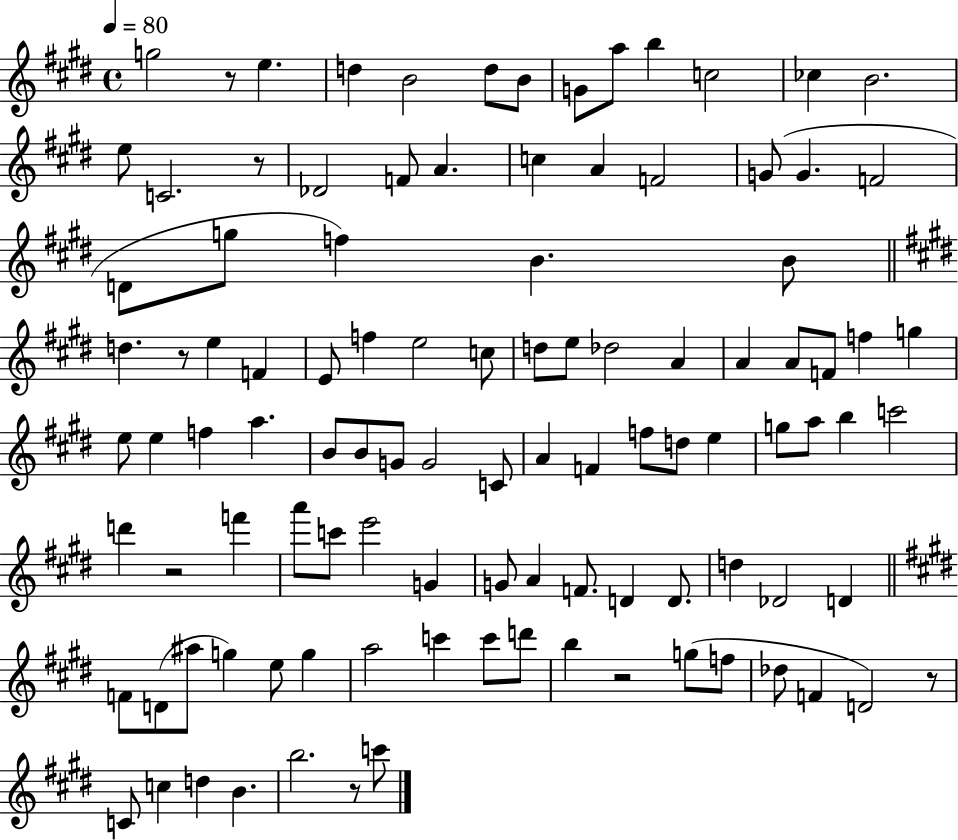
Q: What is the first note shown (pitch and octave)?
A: G5